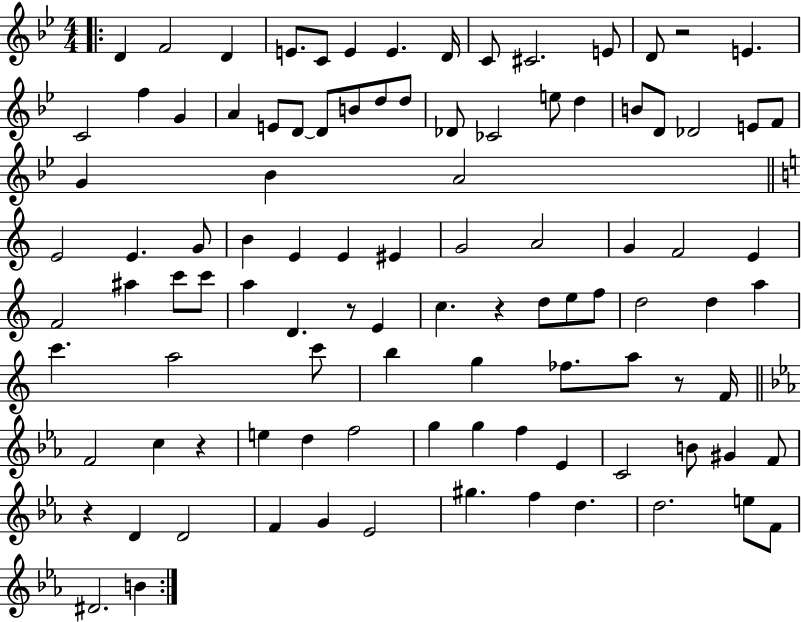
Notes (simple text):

D4/q F4/h D4/q E4/e. C4/e E4/q E4/q. D4/s C4/e C#4/h. E4/e D4/e R/h E4/q. C4/h F5/q G4/q A4/q E4/e D4/e D4/e B4/e D5/e D5/e Db4/e Cb4/h E5/e D5/q B4/e D4/e Db4/h E4/e F4/e G4/q Bb4/q A4/h E4/h E4/q. G4/e B4/q E4/q E4/q E#4/q G4/h A4/h G4/q F4/h E4/q F4/h A#5/q C6/e C6/e A5/q D4/q. R/e E4/q C5/q. R/q D5/e E5/e F5/e D5/h D5/q A5/q C6/q. A5/h C6/e B5/q G5/q Fb5/e. A5/e R/e F4/s F4/h C5/q R/q E5/q D5/q F5/h G5/q G5/q F5/q Eb4/q C4/h B4/e G#4/q F4/e R/q D4/q D4/h F4/q G4/q Eb4/h G#5/q. F5/q D5/q. D5/h. E5/e F4/e D#4/h. B4/q